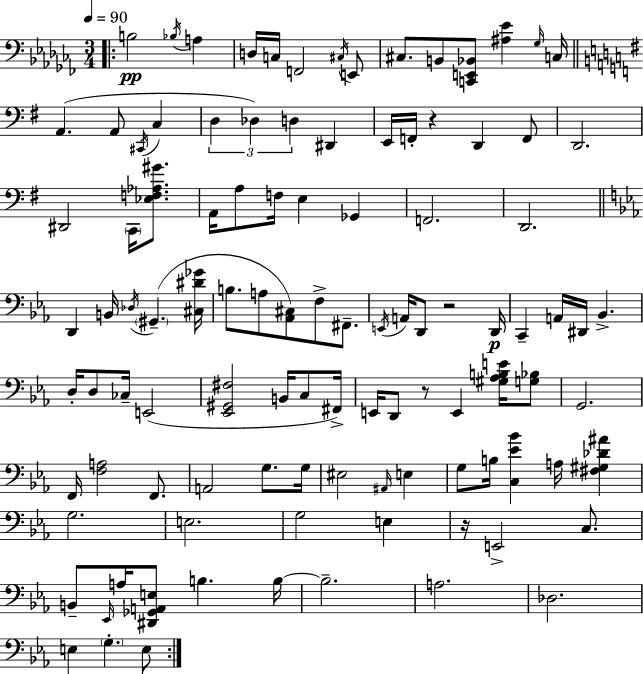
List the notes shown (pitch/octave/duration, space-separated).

B3/h {Bb3/s} A3/q D3/s C3/s F2/h {C#3/s} E2/e C#3/e. B2/e [C2,E2,Bb2]/e [A#3,Eb4]/q {Gb3/s} C3/s A2/q. A2/e {C#2/s} C3/q 3(D3/q Db3/q D3/q) D#2/q E2/s F2/s R/q D2/q F2/e D2/h. D#2/h C2/s [Eb3,F3,Ab3,G#4]/e. A2/s A3/e F3/s E3/q Gb2/q F2/h. D2/h. D2/q B2/s {Db3/s} G#2/q. [C#3,D#4,Gb4]/s B3/e. A3/e [Ab2,C#3]/e F3/e F#2/e. {E2/s} A2/s D2/e R/h D2/s C2/q A2/s D#2/s Bb2/q. D3/s D3/e Cb3/s E2/h [Eb2,G#2,F#3]/h B2/s C3/e F#2/s E2/s D2/e R/e E2/q [G#3,Ab3,B3,E4]/s [G3,Bb3]/e G2/h. F2/s [F3,A3]/h F2/e. A2/h G3/e. G3/s E#3/h {A#2/s} E3/q G3/e B3/s [C3,Eb4,Bb4]/q A3/s [F#3,G#3,Db4,A#4]/q G3/h. E3/h. G3/h E3/q R/s E2/h C3/e. B2/e {Eb2/s} A3/s [D#2,Gb2,A2,E3]/e B3/q. B3/s B3/h. A3/h. Db3/h. E3/q G3/q. E3/e